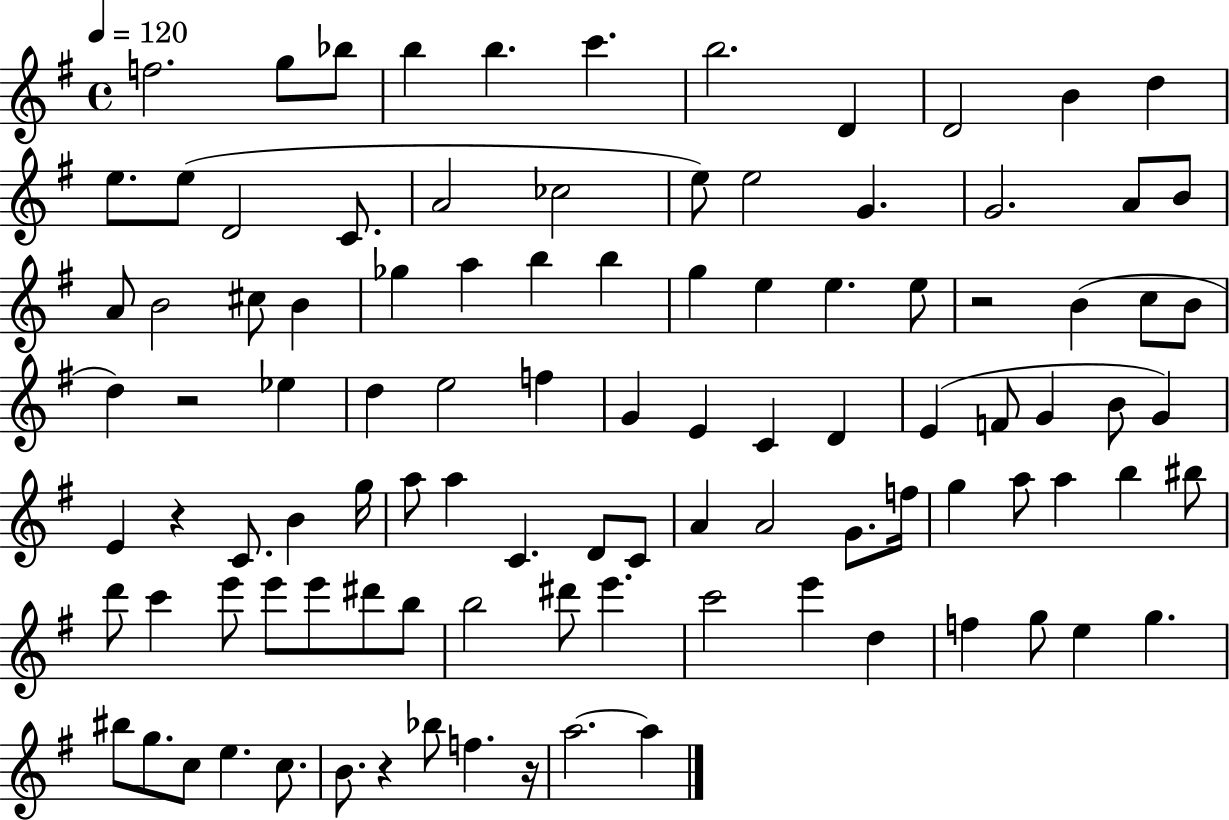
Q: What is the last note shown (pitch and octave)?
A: A5